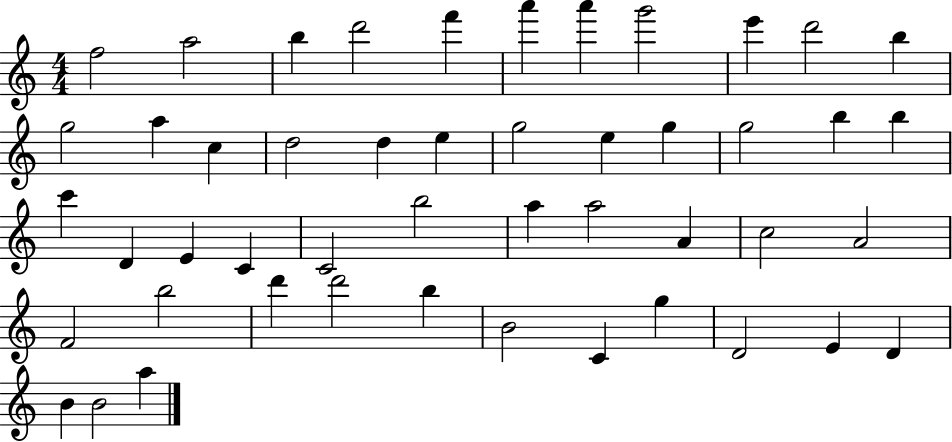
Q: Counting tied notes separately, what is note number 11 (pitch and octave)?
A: B5